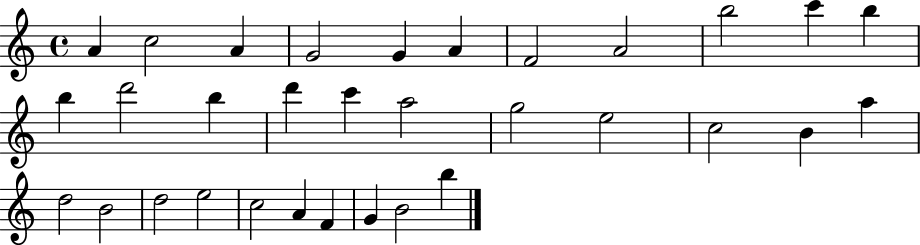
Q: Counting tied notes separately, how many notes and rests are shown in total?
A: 32